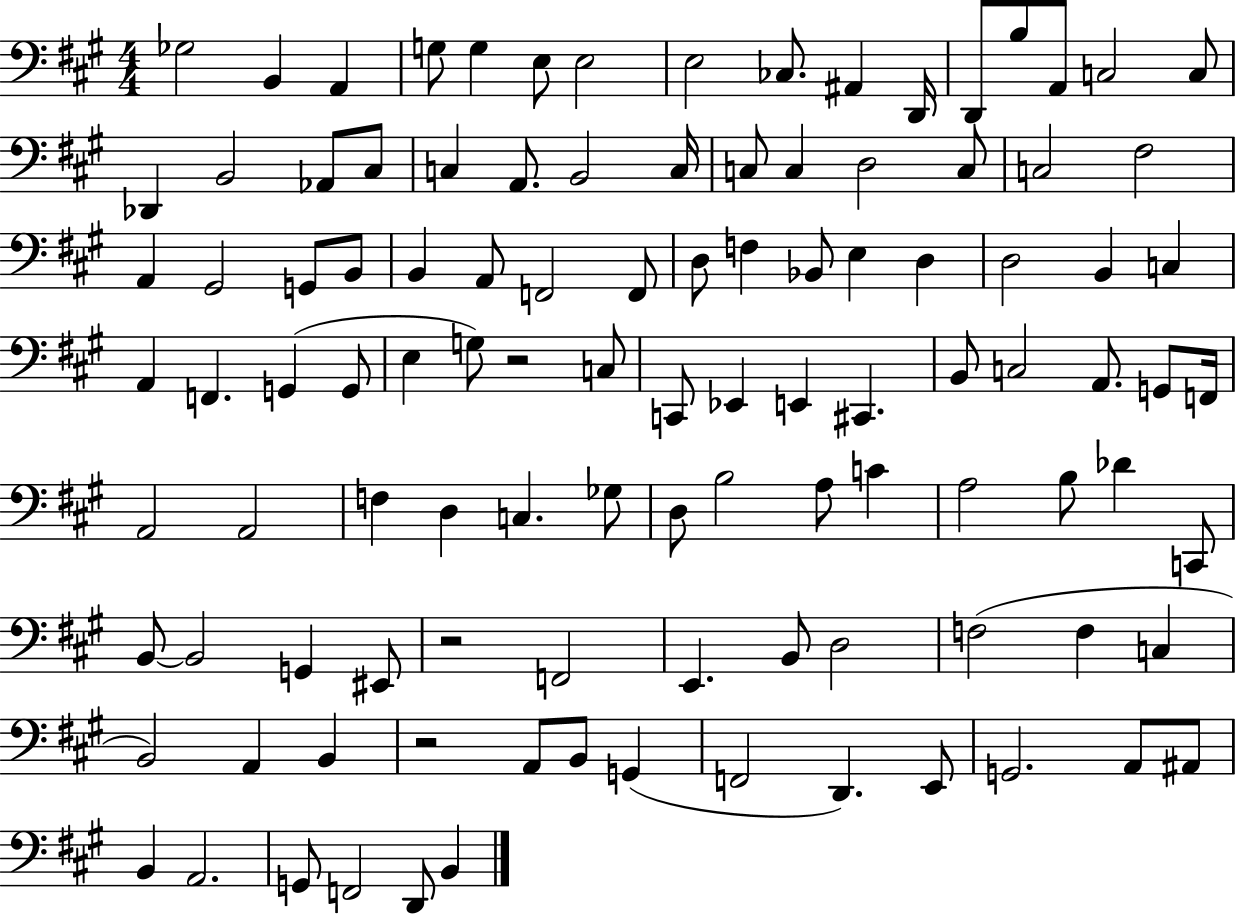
X:1
T:
M:4/4
L:1/8
K:A clef=bass
_G,4 B,,2 A,,2 | =G, =G,2 E, E,4 | E,4 _C,3/2 ^A,,2 D,,/2 | D,, B, A,, =C,4 =C, |
_D,,2 B,,4 _A,, C, | =C,2 A,,3/2 B,,4 =C,/2 | =C, =C,2 D,4 =C, | =C,4 F,4 |
A,,2 G,,4 =G,, B,, | B,,2 A,, =F,,4 =F,, | D, =F,2 _B,, E,2 D,2 | D,4 B,,2 =C,2 |
A,,2 =F,,3 (=G,,2 =G,, | E,2 =G,) z4 =C, | =C,, _E,,2 =E,,2 ^C,,3 | B,, =C,4 A,,3/2 =G,, =F,,/2 |
A,,4 A,,4 | =F,2 D,2 =C,3 _G, | D, B,4 A, =C2 | A,4 B, _D2 =C,, |
B,,- B,,4 =G,,2 ^E,, | z4 =F,,4 | E,,3 B,, D,4 | (=F,4 =F,2 =C,2 |
B,,4) A,,2 B,,2 | z4 A,, B,, (=G,,2 | =F,,4 D,,3) E,, | =G,,6 A,, ^A,, |
B,,2 A,,6 | =G,, =F,,4 D,, B,,2 |]